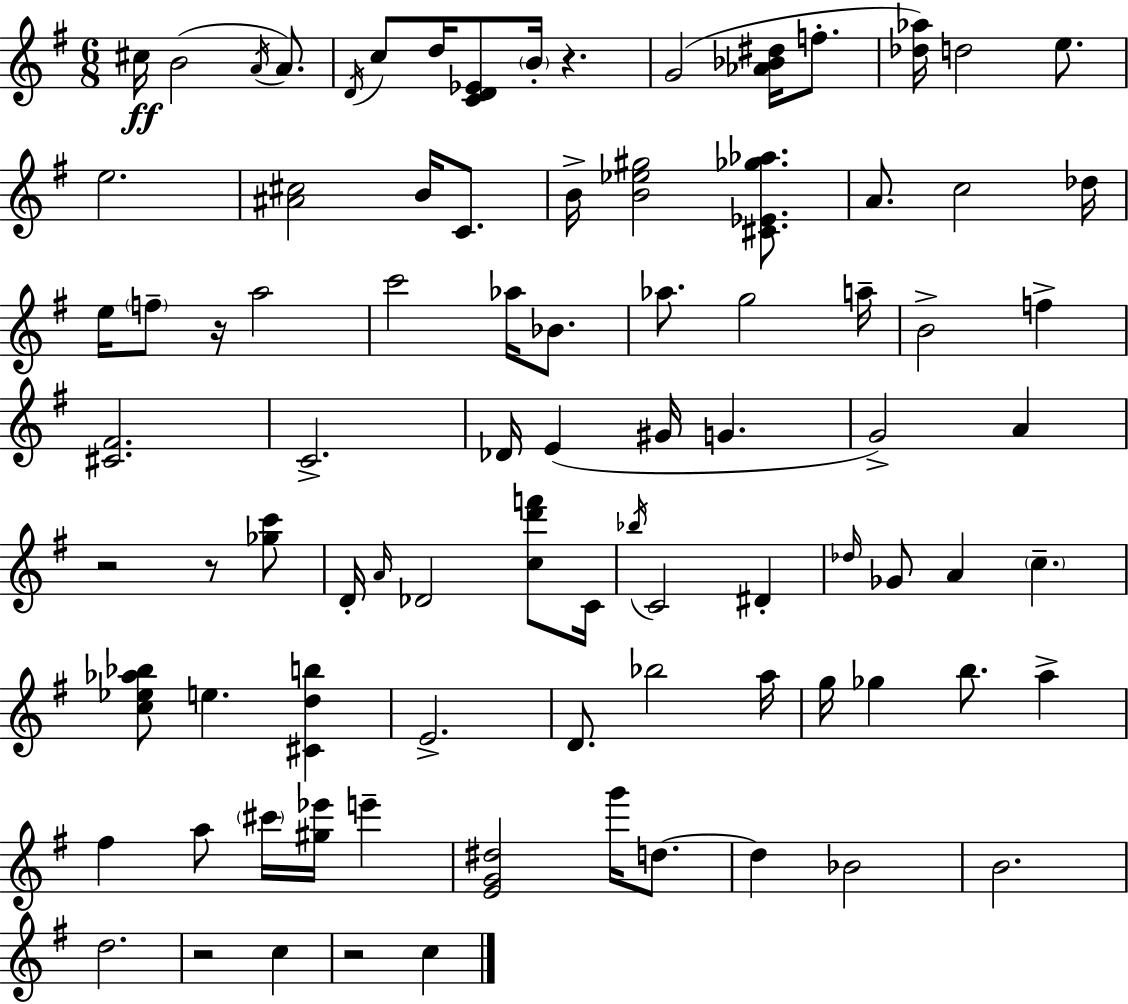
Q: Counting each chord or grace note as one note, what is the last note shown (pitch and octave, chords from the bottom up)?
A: C5